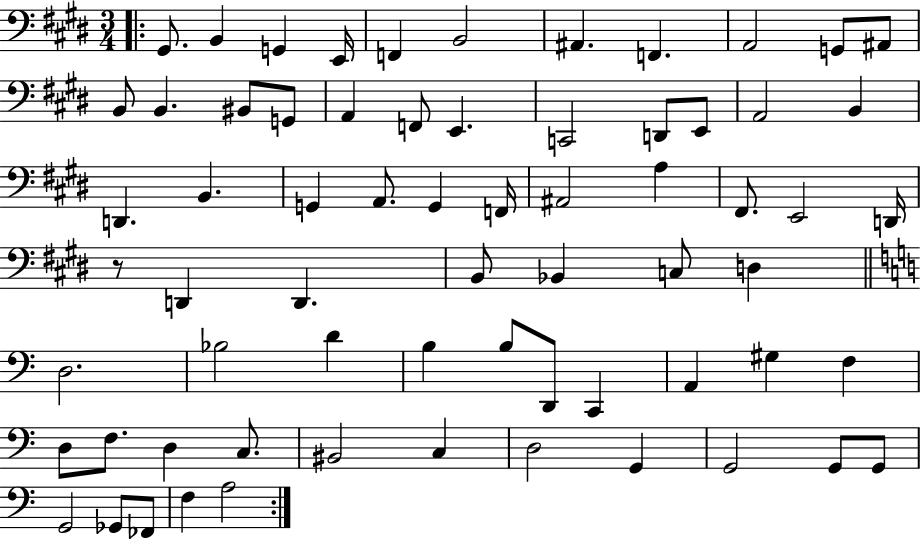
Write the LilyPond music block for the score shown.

{
  \clef bass
  \numericTimeSignature
  \time 3/4
  \key e \major
  \repeat volta 2 { \bar ".|:" gis,8. b,4 g,4 e,16 | f,4 b,2 | ais,4. f,4. | a,2 g,8 ais,8 | \break b,8 b,4. bis,8 g,8 | a,4 f,8 e,4. | c,2 d,8 e,8 | a,2 b,4 | \break d,4. b,4. | g,4 a,8. g,4 f,16 | ais,2 a4 | fis,8. e,2 d,16 | \break r8 d,4 d,4. | b,8 bes,4 c8 d4 | \bar "||" \break \key c \major d2. | bes2 d'4 | b4 b8 d,8 c,4 | a,4 gis4 f4 | \break d8 f8. d4 c8. | bis,2 c4 | d2 g,4 | g,2 g,8 g,8 | \break g,2 ges,8 fes,8 | f4 a2 | }
}